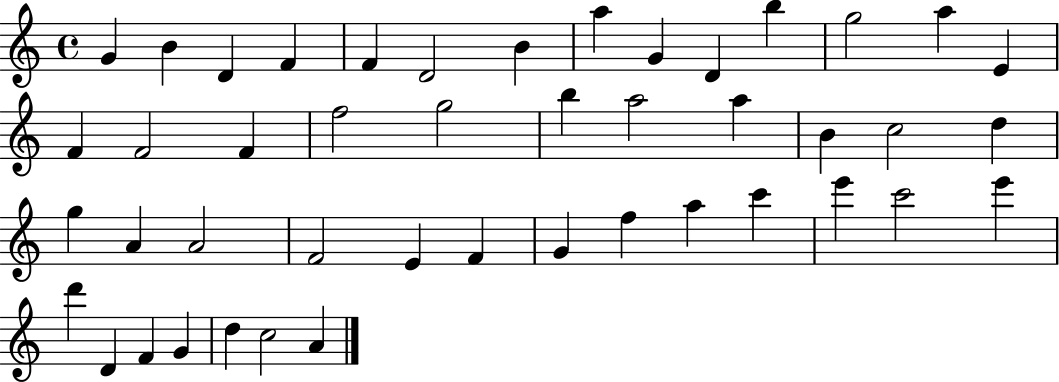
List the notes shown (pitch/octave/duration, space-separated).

G4/q B4/q D4/q F4/q F4/q D4/h B4/q A5/q G4/q D4/q B5/q G5/h A5/q E4/q F4/q F4/h F4/q F5/h G5/h B5/q A5/h A5/q B4/q C5/h D5/q G5/q A4/q A4/h F4/h E4/q F4/q G4/q F5/q A5/q C6/q E6/q C6/h E6/q D6/q D4/q F4/q G4/q D5/q C5/h A4/q